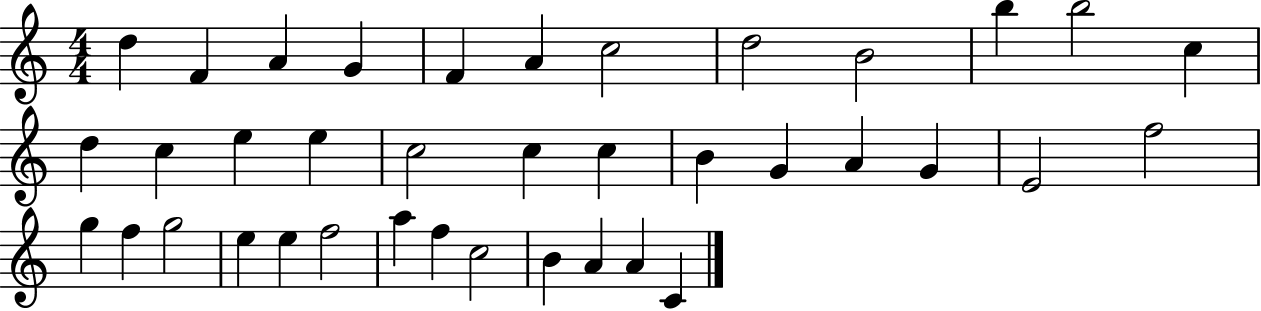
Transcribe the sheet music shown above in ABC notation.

X:1
T:
M:4/4
L:1/8
K:C
d2 F2 A2 G2 | F2 A2 c4 | d4 B4 | b2 b4 c2 |
d2 c2 e2 e2 | c4 c2 c2 | B2 G2 A2 G2 | E4 f4 |
g2 f2 g4 | e2 e2 f4 | a2 f2 c4 | B2 A2 A2 C2 |]